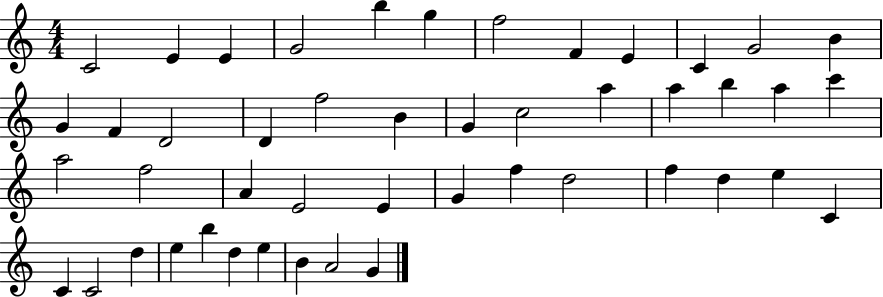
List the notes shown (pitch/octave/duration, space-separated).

C4/h E4/q E4/q G4/h B5/q G5/q F5/h F4/q E4/q C4/q G4/h B4/q G4/q F4/q D4/h D4/q F5/h B4/q G4/q C5/h A5/q A5/q B5/q A5/q C6/q A5/h F5/h A4/q E4/h E4/q G4/q F5/q D5/h F5/q D5/q E5/q C4/q C4/q C4/h D5/q E5/q B5/q D5/q E5/q B4/q A4/h G4/q